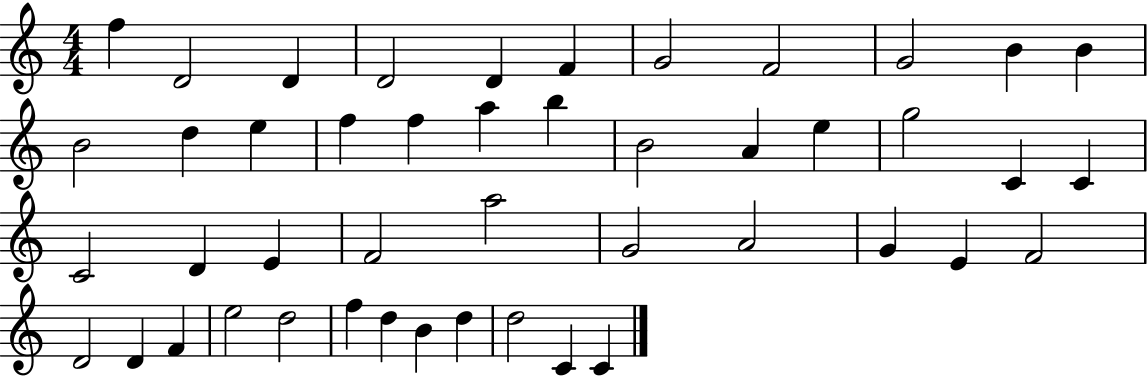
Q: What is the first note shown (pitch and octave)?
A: F5